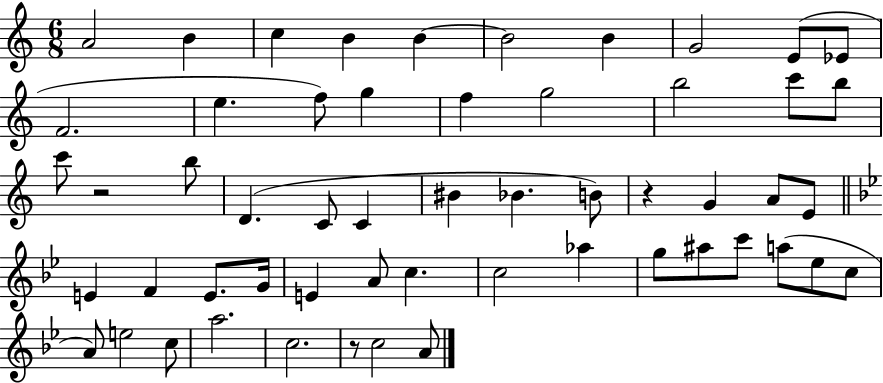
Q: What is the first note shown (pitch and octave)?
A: A4